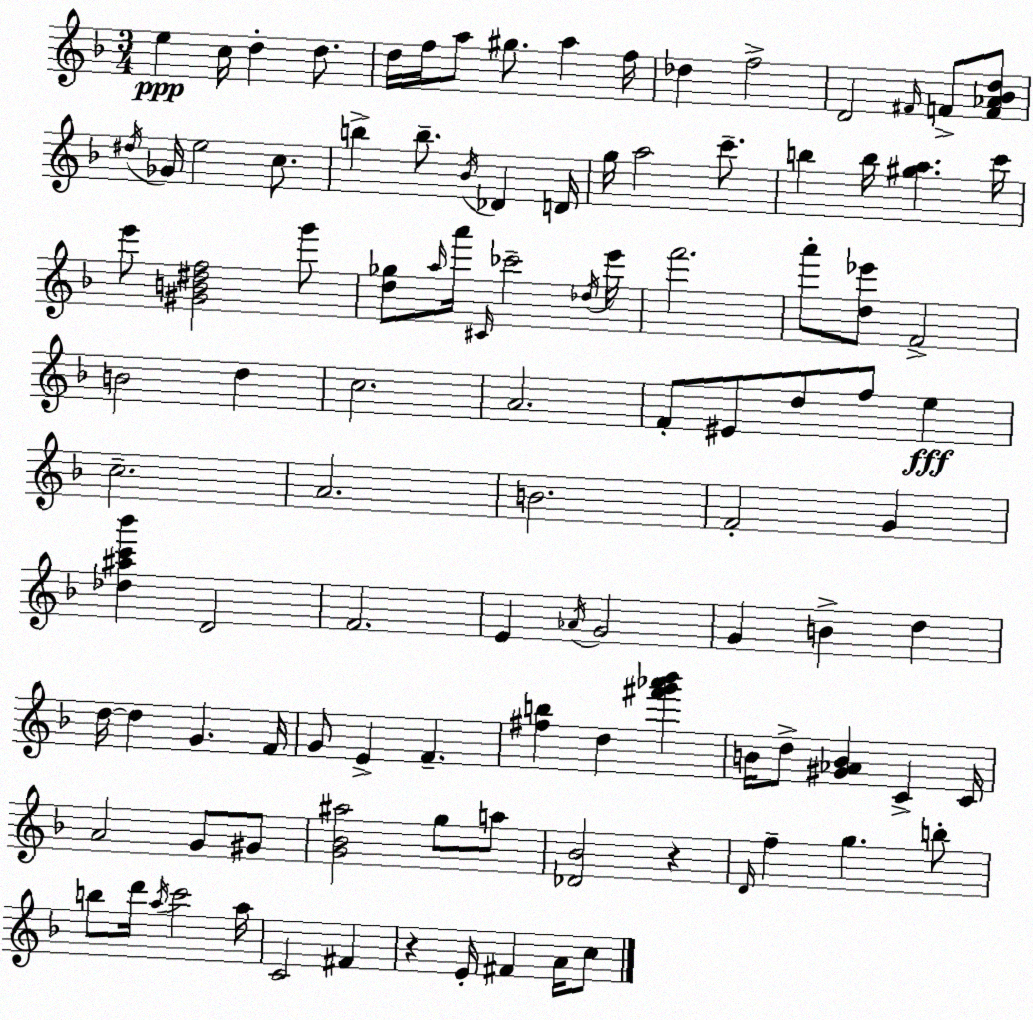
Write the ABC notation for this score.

X:1
T:
M:3/4
L:1/8
K:F
!ppp!e2 c/2 .d2 d3/2 | d/2 f/2 a ^g3/2 a2 f/2 | _d2 !accent!f4 | D4 {^F/2} !accent!=F [=F_ABd] |
{/^d/2} _G/2 e4 c3/2 | !accent!=b2 !tenuto!=b3/2 {/_B/2} _D2 =D/2 | g/2 a4 !tenuto!c'3/2 | =b2 =b/2 [^ga]3 c'/2 |
e' [^G=B^df]4 =g' | [d_g] {a/2} a'/2 {^C/2} !tenuto!_c'4 {/_d/2} e'/2 | f'6 | .a' [d_e'] !accent!F4 |
=B4 d2 | c6 | A6 | .F ^E d f !fff!=e2 |
!tenuto!c6 | A6 | =B6 | .F4 G2 |
[_d^ac'b']2 =D4 | F6 | E2 {/_A/2} G4 | G2 !accent!=B2 d2 |
d/2- d2 G3 F/2 | G !accent!E2 !tenuto!F3 | [^f=b]2 d2 [^f'g'_a'_b']2 | =B/2 !accent!d [^G_A=B]2 !accent!C2 C/2 |
A4 G ^G | [GB^a]4 g =a | [_DB]4 z2 | {D/2} !tenuto!f2 g3 .=b |
=b d'/2 {/a/2} c'4 a/2 | C4 ^F2 | z2 .E/2 ^F2 A/2 c |]